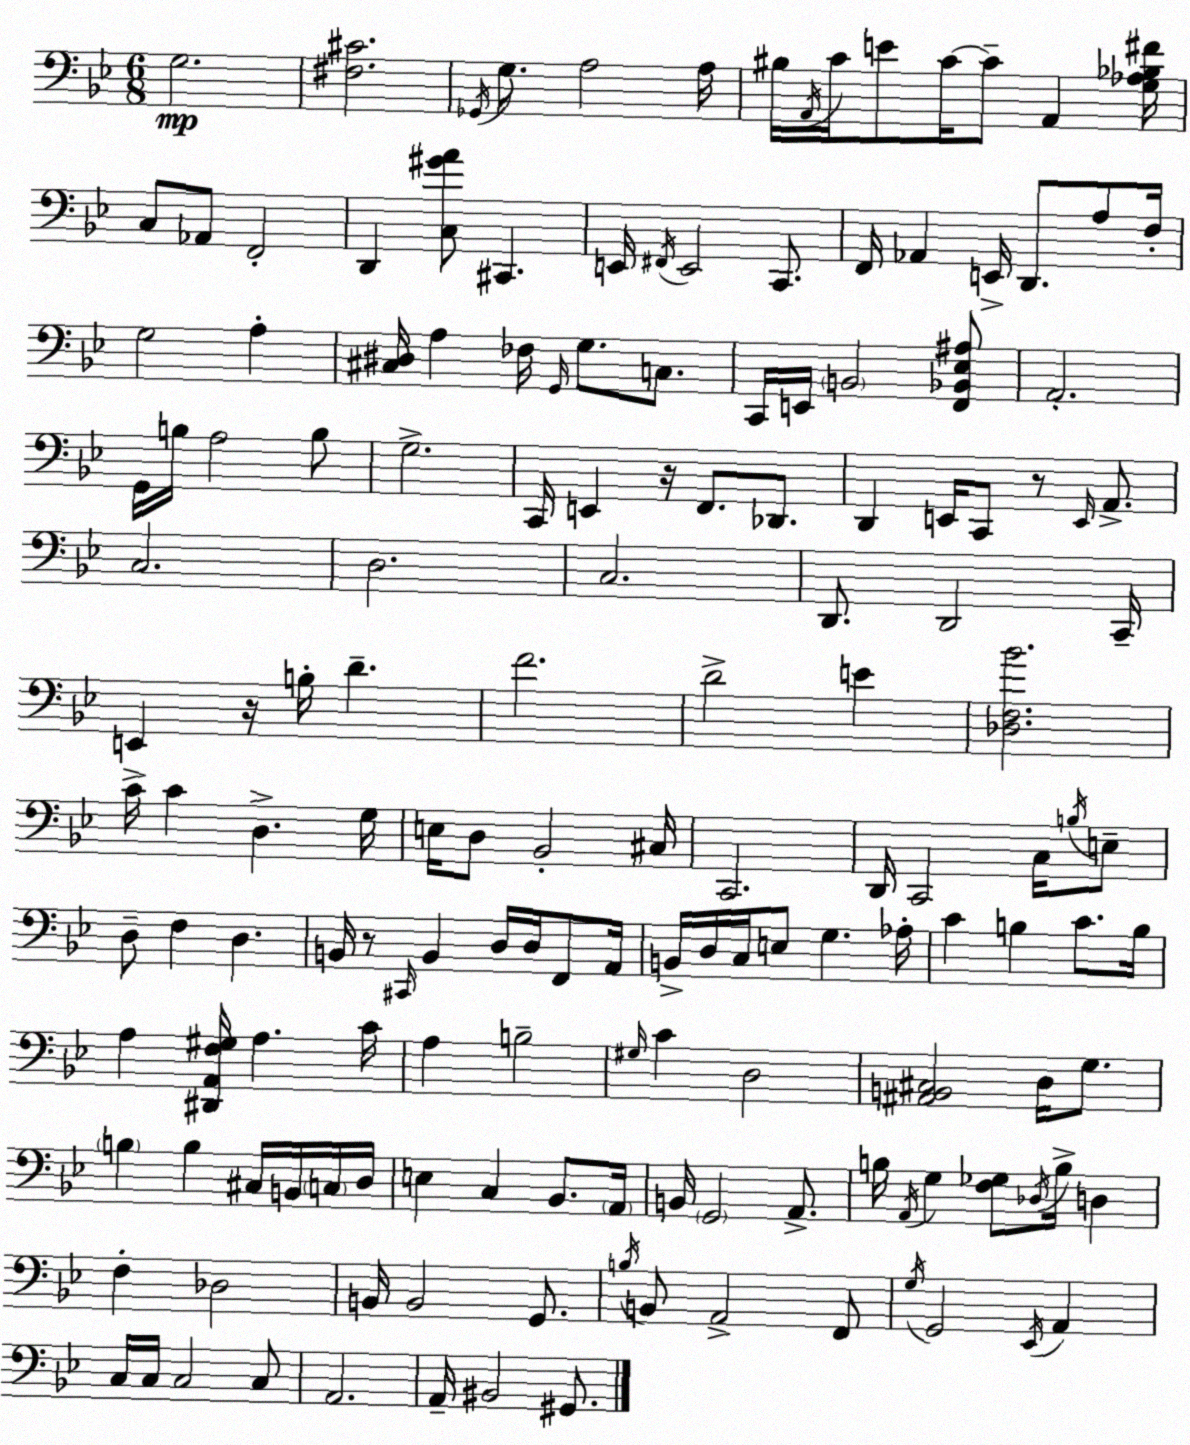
X:1
T:
M:6/8
L:1/8
K:Gm clef=bass
!mp!G,6 | [^F,^C]6 | {/_G,,/2} =G,3/2 A,4 A,/2 | ^B,/2 {/A,,/2} C/2 =E C/2- !tenuto!C A,,2 [G,_A,_B,^F]/2 |
C, _A,, .F,,4 | D,,2 [C,^GA] ^C,,3 | =E,,/2 {/^F,,/2} =E,,4 C,,3/2 | F,,/2 _A,,2 !accent!=E,,/2 D,,3/2 =A, .F,/2 |
G,4 .A,2 | [^C,^D,]/2 A,2 _F,/2 {G,,/2} G,3/2 =C,3/2 | C,,/2 =E,,/2 =B,,4 [F,,_B,,_E,^A,] | .A,,6 |
G,,/2 =B,/2 A,4 =B, | !accent!G,6 | C,,/2 =E,,2 z/2 F,,3/2 _D,,3/2 | D,,2 =E,,/2 C,, z {=E,,/2} !accent!A,,3/2 |
C,6 | D,6 | C,6 | D,,3/2 D,,4 !tenuto!C,,/2 |
=E,,2 z/2 .=B,/2 !tenuto!D3 | F6 | !accent!D4 =E2 | [_D,F,B]6 |
!accent!C/2 C2 !accent!D,3 G,/2 | =E,/2 D, .B,,4 ^C,/2 | C,,6 | D,,/2 C,,4 C,/2 {/=B,/2} !tenuto!=E, |
!tenuto!D, F,2 D,3 | =B,,/2 z {^C,,/2} =B,,2 D,/2 D,/2 F,, A,,/2 | !accent!=B,,/2 D,/2 C,/2 =E, G,3 ._A,/2 | C2 =B,2 C3/2 =B,/2 |
A,2 [^D,,A,,F,^G,]/2 A,3 C/2 | A,2 !tenuto!=B,4 | {^G,/2} C2 D,4 | [^A,,=B,,^C,]4 D,/2 G,3/2 |
=B,2 =B,2 ^C,/2 =B,,/2 =C,/2 D,/2 | =E,2 C,2 B,,3/2 A,,/2 | =B,,/2 G,,4 !accent!A,,3/2 | =B,/2 {/A,,/2} G,2 [F,_G,] {/_D,/2} !accent!=B,/2 =D,2 |
.F,2 _D,4 | =B,,/2 =B,,4 G,,3/2 | {/=B,/2} =B,, !accent!A,,4 F,, | {/G,/2} G,,4 {/E,,/2} A,,2 |
C,/2 C,/2 C,4 C, | A,,6 | !tenuto!A,,/2 ^B,,4 ^G,,3/2 |]